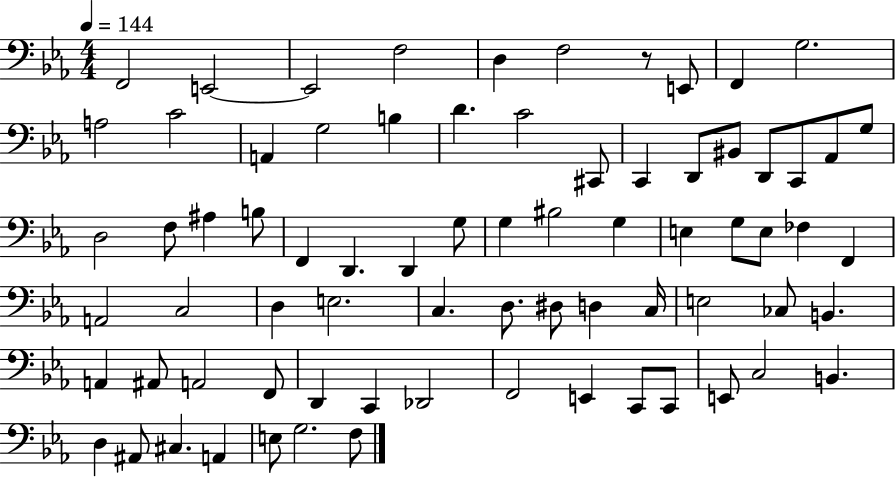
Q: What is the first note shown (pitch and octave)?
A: F2